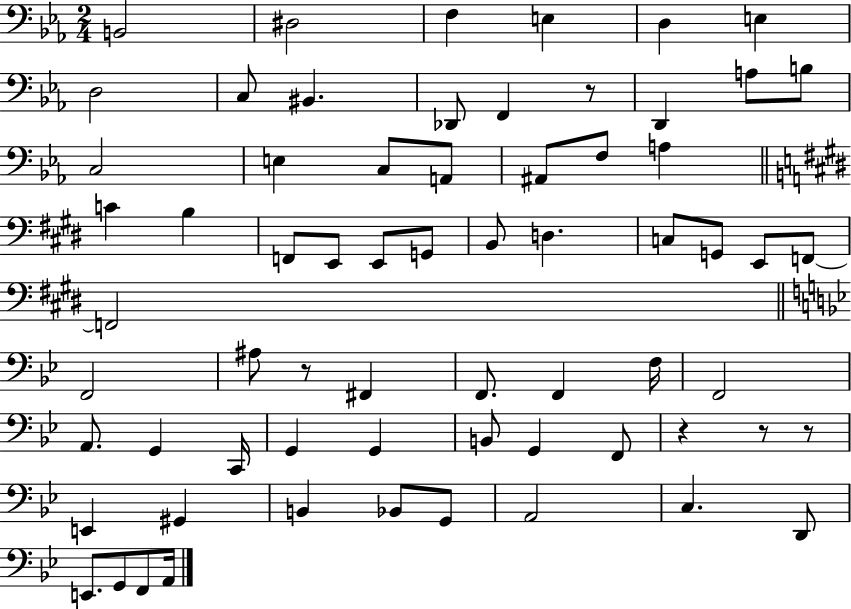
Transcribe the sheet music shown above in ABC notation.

X:1
T:
M:2/4
L:1/8
K:Eb clef=bass
=B,,4 | ^D,4 | F,2 =E,2 | D,2 =E,2 |
D,4 | C, ^B,,3 | _D,, F,,2 z | D,,2 =A, =B, |
C,4 | =E,2 C, =A,, | ^A,, F, =A,2 ||
K:E clef=bass
=C2 B,2 | =F,, E,, E,, =G,, | B,, =D,3 | =C, =G,, E,, =F,,- |
=F,,4 ||
K:Gm clef=bass
F,,4 | ^A, z ^F,,2 | F,,3/2 F,,2 F,/2 | F,,4 |
A,,3/2 G,,2 C,,/2 | G,,2 G,,2 | =B,, G,,2 F,, | z2 z z |
=E,,2 ^G,,2 | =B,,2 _B,, G,, | A,,4 | C,3 D,, |
=E,,3/2 G,, F,, A,,/2 |]